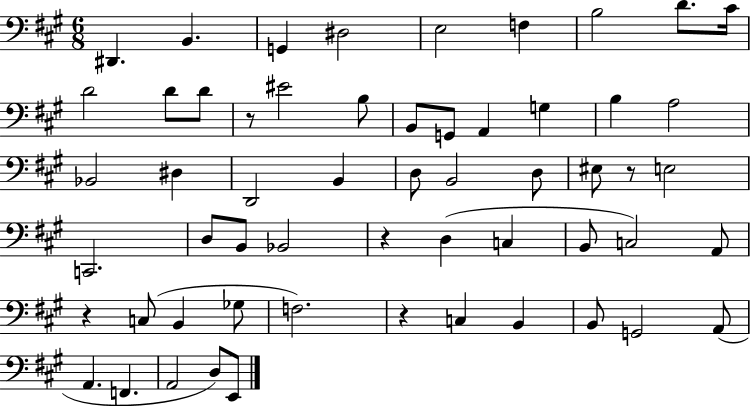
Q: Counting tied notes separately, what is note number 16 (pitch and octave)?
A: G2